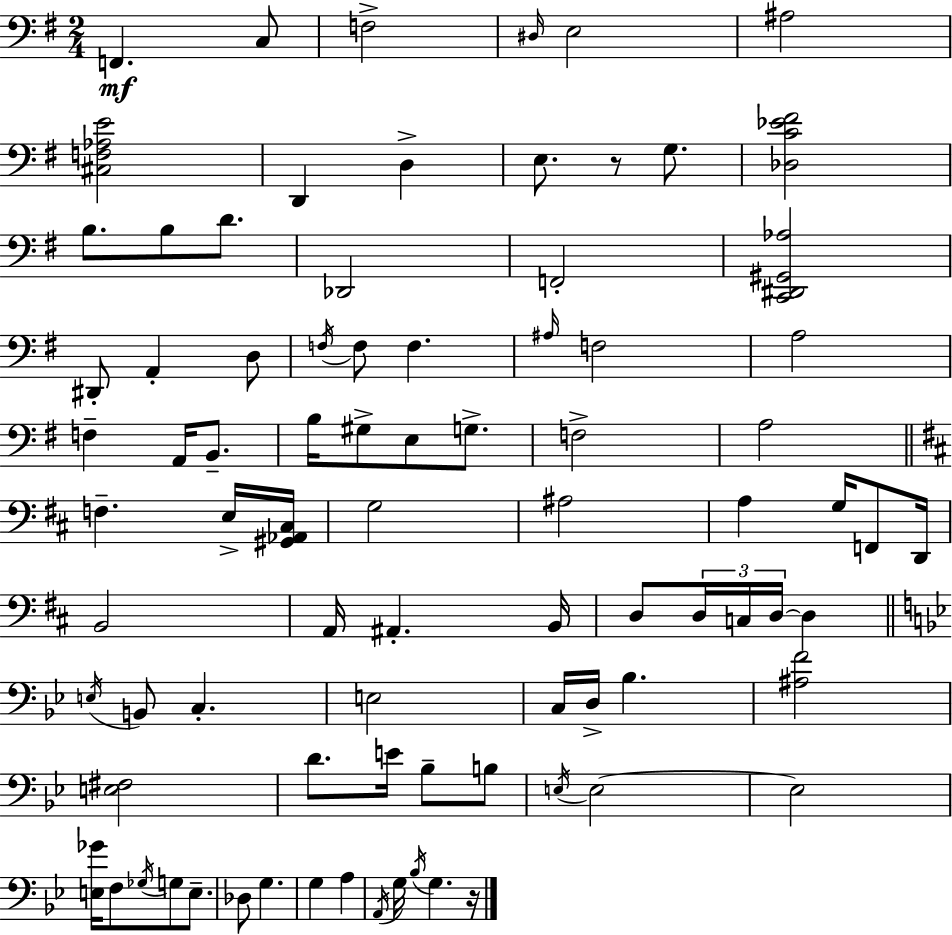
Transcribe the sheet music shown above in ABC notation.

X:1
T:
M:2/4
L:1/8
K:Em clef=bass
!mf!=F,,3 C, | !accent!=F,4 | {^D,/2} E,4 | ^A,4 |
[^C,=F,_A,E]4 | D,,2 !accent!D,2 | E,3/2 z G,3/2 | [_D,C_EF]4 |
B,3/2 B, D3/2 | _D,,4 | .=F,,4 | [C,,^D,,^G,,_A,]4 |
.^D,, .A,,2 =D, | {/=F,/2} =F, =F,3 | {^A,/2} =F,4 | A,4 |
!tenuto!=F,2 A,,/2 !tenuto!B,,3/2 | B,/2 !accent!^G, E, !accent!=G,3/2 | !accent!=F,4 | A,4 ||
K:D clef=bass
!tenuto!=F,3 !accent!E,/2 [^G,,_A,,C,]/2 | G,4 | ^A,4 | A,2 G,/2 =F,, D,,/2 |
B,,4 | A,,/2 .^A,,3 B,,/2 | D, (3D,/2 =C,/2 D,/2- D,2 ||
K:Gm clef=bass
{/=E,/2} =B,, .C,3 | =E,4 | C,/2 !accent!D,/2 B,3 | [^A,F]4 |
[=E,^F,]4 | D3/2 =E/2 !tenuto!B, =B, | {/=E,/2} =E,4- | =E,4 |
[=E,_G]/2 F, {/_G,/2} =G, !tenuto!=E,3/2 | _D, G,3 | G,2 A,2 | {/A,,/2} G,/2 {/B,/2} G,3 z/2 |]